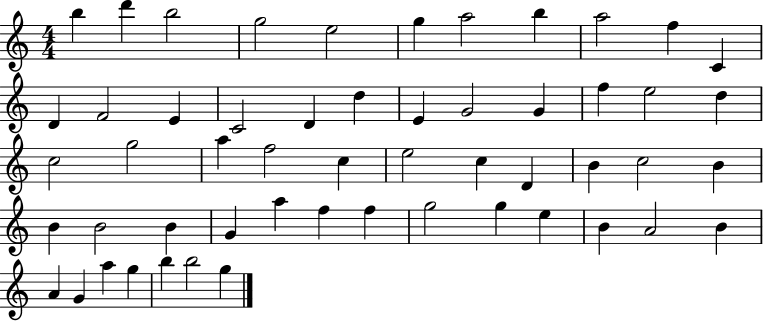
X:1
T:
M:4/4
L:1/8
K:C
b2 d'2 b4 | g4 e4 | g2 a4 b2 | a4 f2 C2 |
D2 F4 E2 | C4 D2 d2 | E2 G4 G2 | f2 e4 d2 |
c4 g4 | a2 f4 c2 | e4 c2 D2 | B2 c4 B2 |
B2 B4 B2 | G2 a2 f2 f2 | g4 g2 e2 | B2 A4 B2 |
A2 G2 a2 g2 | b2 b4 g2 |]